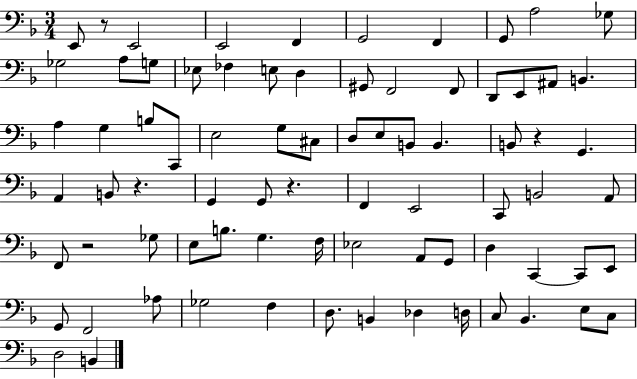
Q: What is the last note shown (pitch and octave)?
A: B2